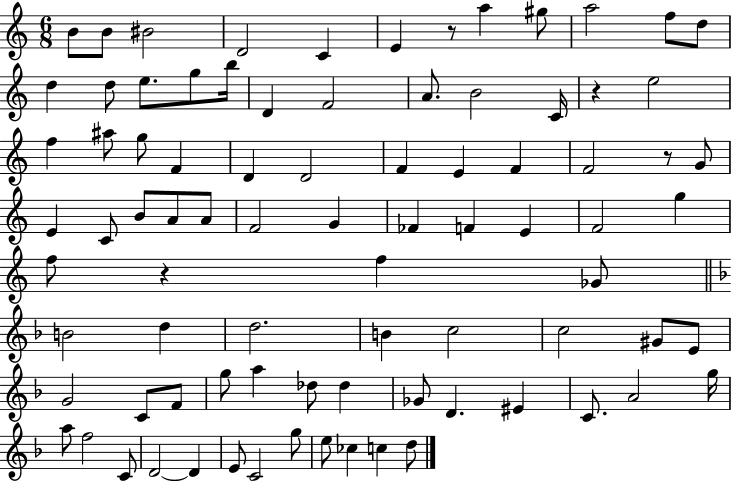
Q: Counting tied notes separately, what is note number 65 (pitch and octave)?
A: D4